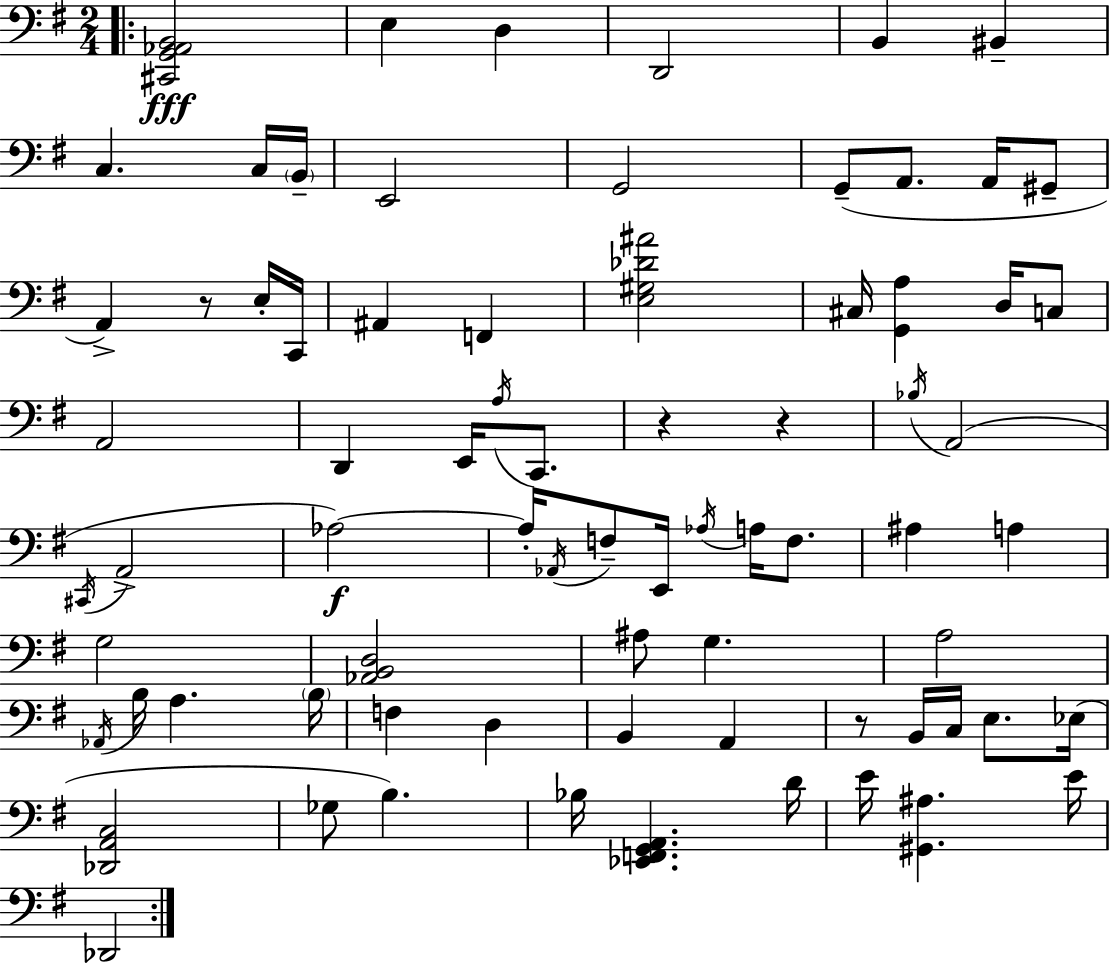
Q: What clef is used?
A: bass